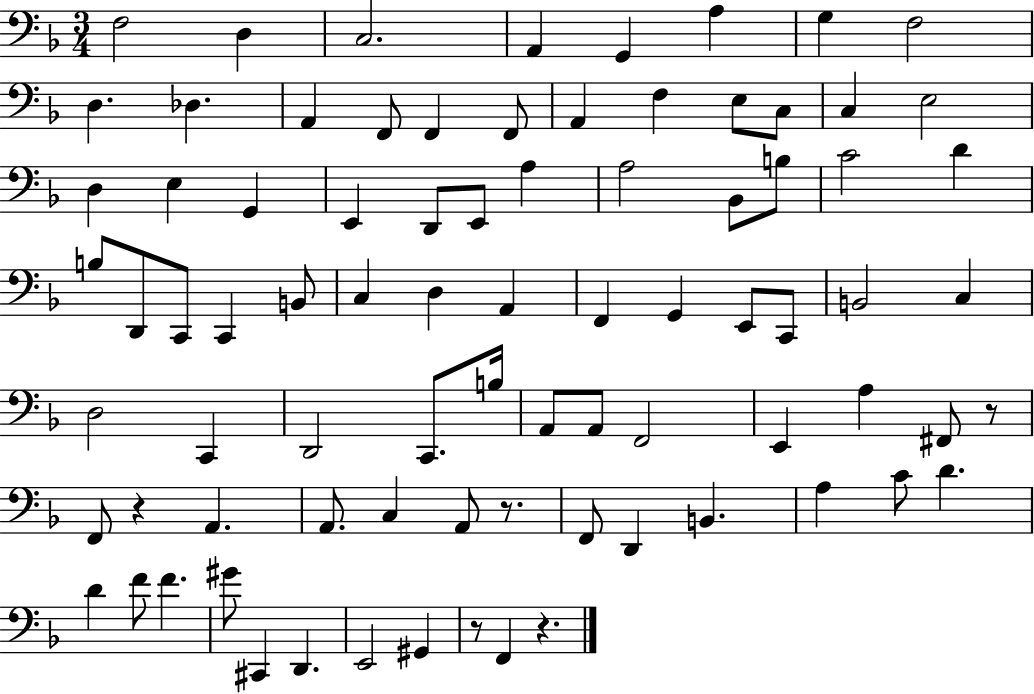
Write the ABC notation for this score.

X:1
T:
M:3/4
L:1/8
K:F clef=bass
F,4 D,2 | C,6 | A,,2 G,,2 A,2 | G,2 F,4 |
D,3 _D,3 | A,,2 F,, F,,2 F,, | A,,2 F,2 E, C, | C,2 E,4 |
D,2 E,2 G,,2 | E,,2 D,, E,, A,2 | A,4 B,, =B, | C4 D2 |
=B, D,, C,, C,,2 =B,, | C,2 D,2 A,,2 | F,,2 G,,2 E,, C,, | =B,,4 C,2 |
D,4 C,,2 | D,,4 C,,3/2 =B,/2 | A,, A,, F,,4 | E,,2 A,2 ^F,, z |
F,, z2 A,,3 | A,,3/2 C,2 A,, z3/2 | F,, D,,2 =B,,3 | A,2 C D3 |
D2 F F3 | ^G ^C,,2 D,,3 | E,,4 ^G,,2 | z F,,2 z3 |]